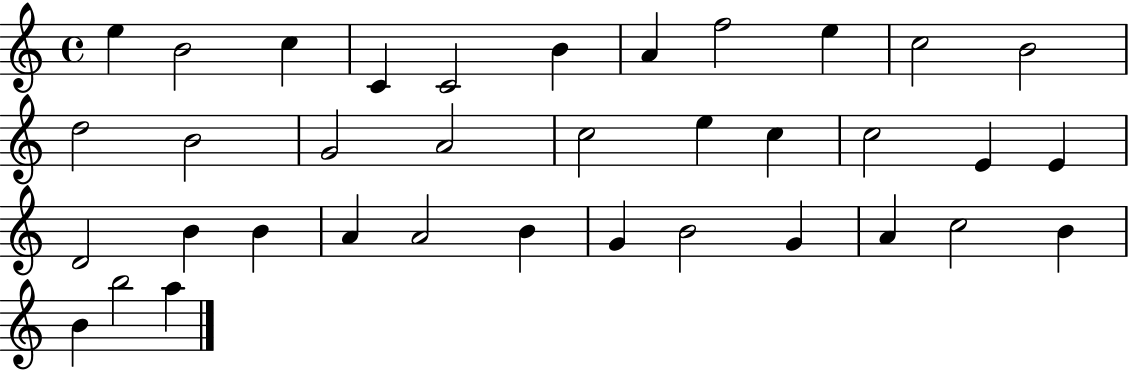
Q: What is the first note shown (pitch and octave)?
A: E5